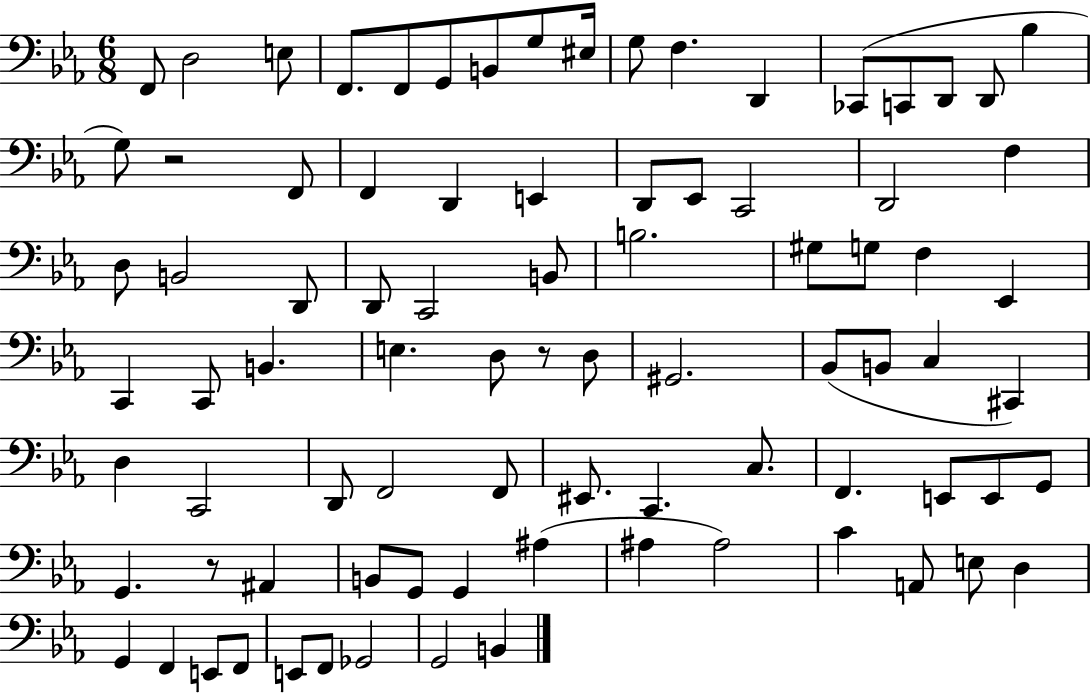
{
  \clef bass
  \numericTimeSignature
  \time 6/8
  \key ees \major
  f,8 d2 e8 | f,8. f,8 g,8 b,8 g8 eis16 | g8 f4. d,4 | ces,8( c,8 d,8 d,8 bes4 | \break g8) r2 f,8 | f,4 d,4 e,4 | d,8 ees,8 c,2 | d,2 f4 | \break d8 b,2 d,8 | d,8 c,2 b,8 | b2. | gis8 g8 f4 ees,4 | \break c,4 c,8 b,4. | e4. d8 r8 d8 | gis,2. | bes,8( b,8 c4 cis,4) | \break d4 c,2 | d,8 f,2 f,8 | eis,8. c,4. c8. | f,4. e,8 e,8 g,8 | \break g,4. r8 ais,4 | b,8 g,8 g,4 ais4( | ais4 ais2) | c'4 a,8 e8 d4 | \break g,4 f,4 e,8 f,8 | e,8 f,8 ges,2 | g,2 b,4 | \bar "|."
}